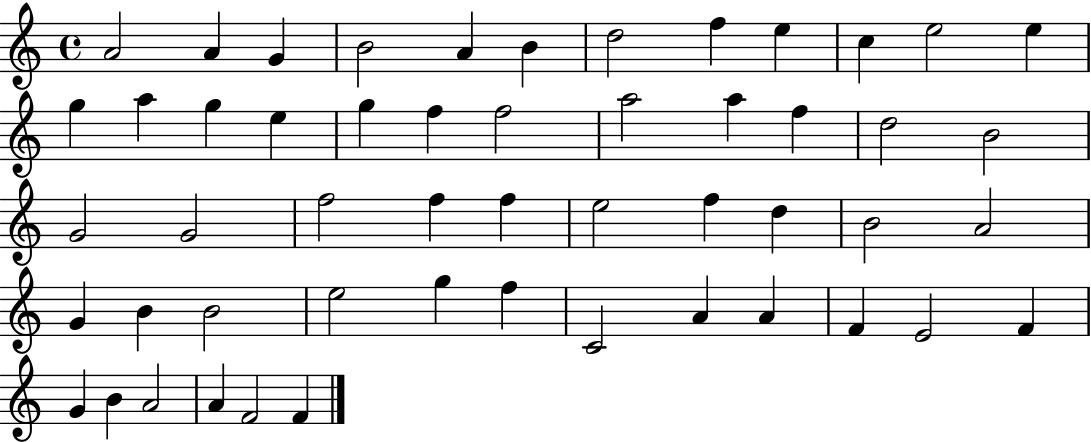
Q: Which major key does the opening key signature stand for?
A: C major